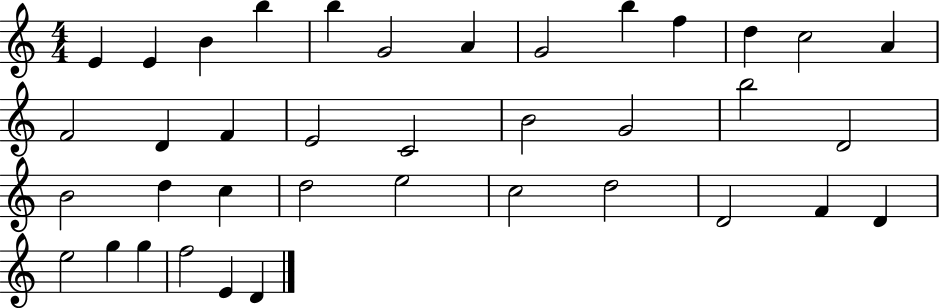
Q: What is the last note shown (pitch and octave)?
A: D4